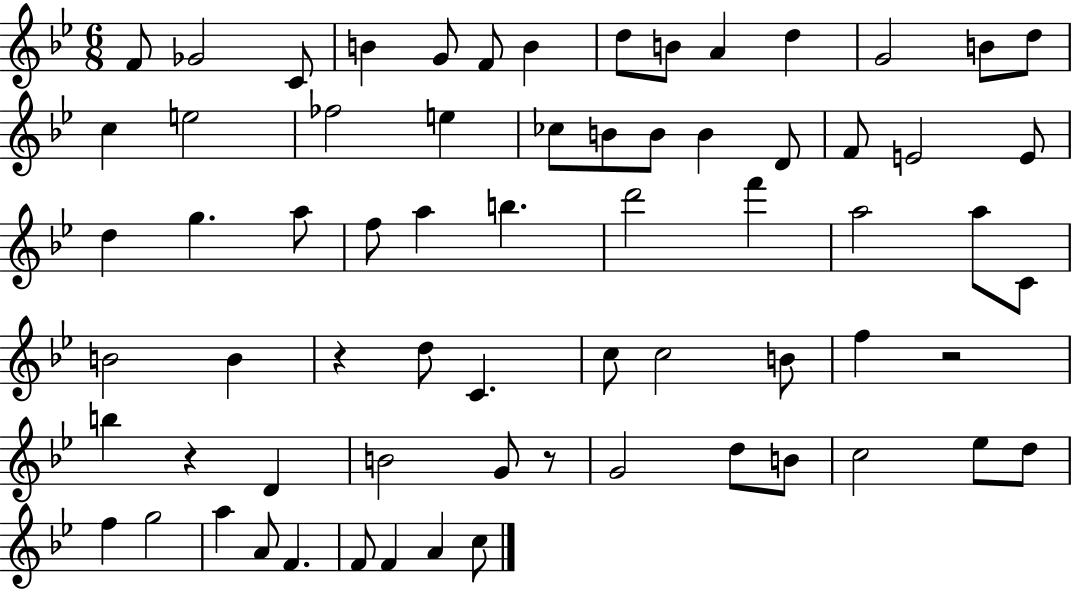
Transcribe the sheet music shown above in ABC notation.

X:1
T:
M:6/8
L:1/8
K:Bb
F _G4 C | =B2 G F =B2 | d =B A2 d2 | G4 =B d |
c2 =e4 | _f4 =e2 | _c =B =B =B2 D | F =E4 =E |
d2 g3 a | f a2 =b3 | d'4 f'2 | a4 a C |
=B4 =B2 | z2 d C3 | c c4 =B | f2 z4 |
=b2 z2 D2 | =B4 G z | G4 d =B | c4 e d |
f2 g4 | a2 A F3 | F F2 A2 c |]